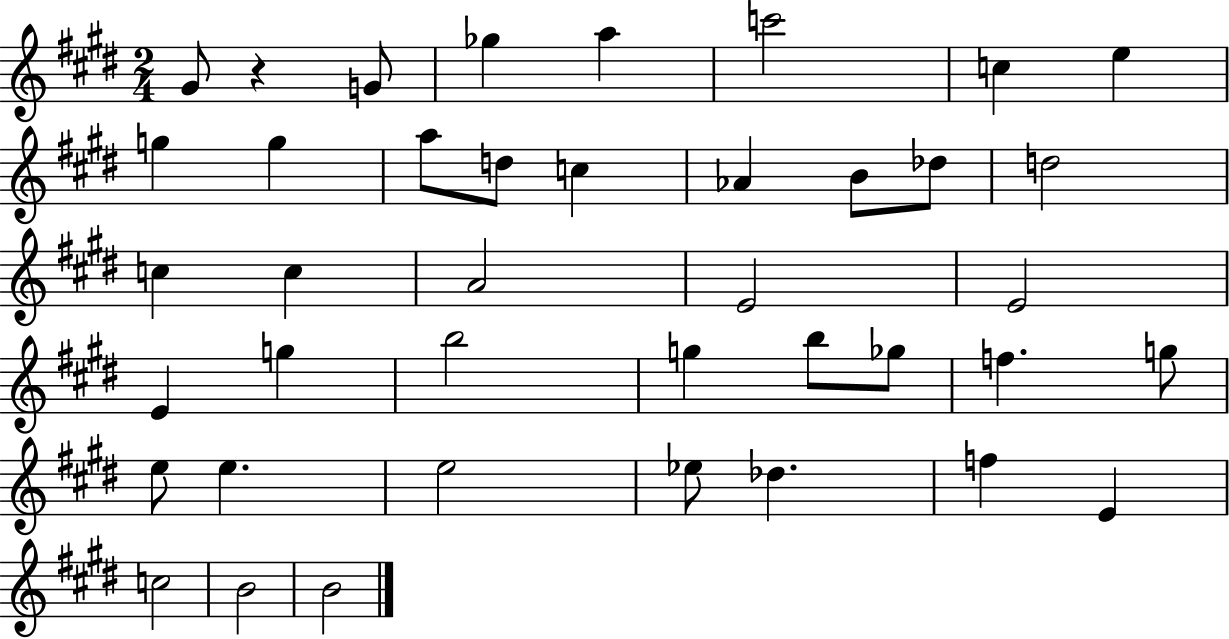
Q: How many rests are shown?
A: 1